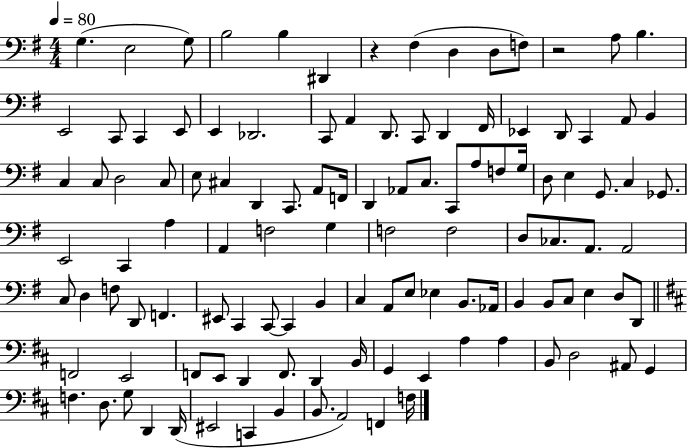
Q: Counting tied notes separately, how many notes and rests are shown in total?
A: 115